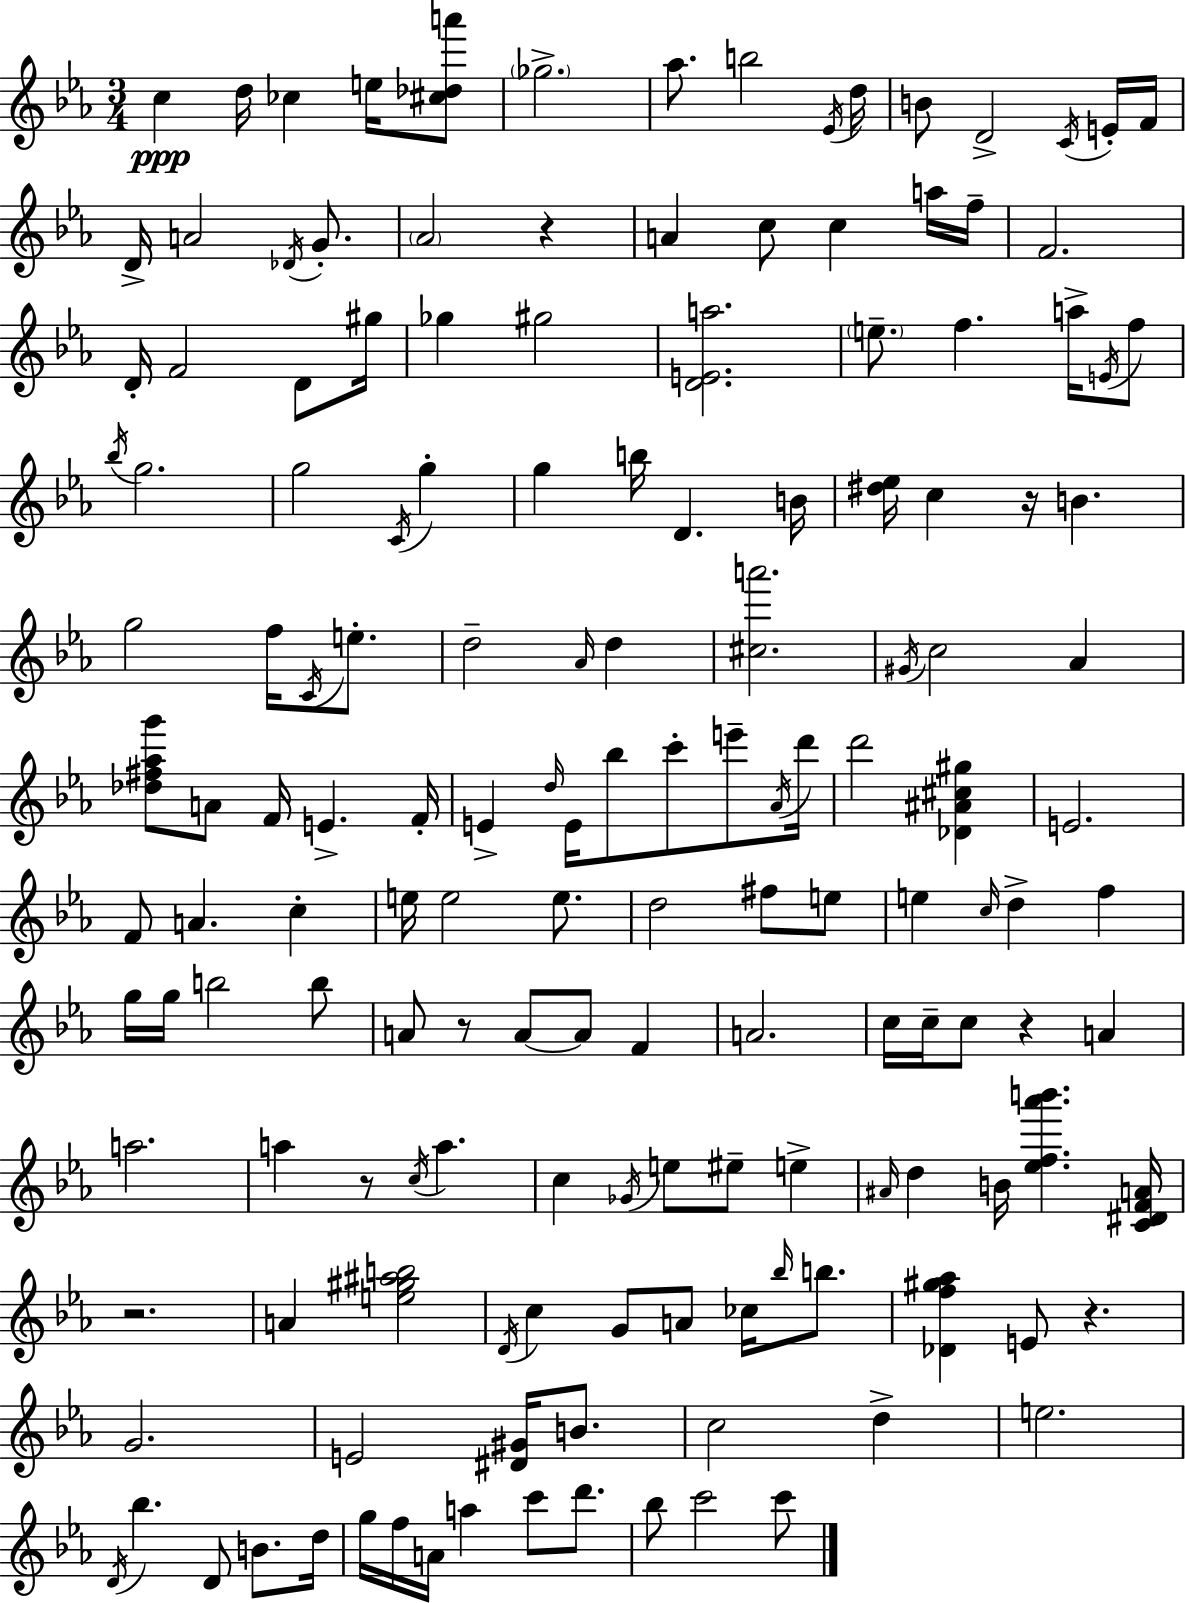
X:1
T:
M:3/4
L:1/8
K:Cm
!ppp!c2 d/2 _c2 =e/2 [^c_d=a'] | !accent!_g6 | a3/2 =b4 {/E/2} d/2 | =B !accent!D4 {/C/2} .=E/2 F/2 |
!accent!D/2 =A4 {/_D/2} .G3/2 | A4 z2 | =A2 c c2 =a/2 !tenuto!f/2 | F6 |
.D/2 F4 D ^g/2 | _g2 ^g4 | [D=E=a]6 | !tenuto!=e3/2 f3 !accent!=a/2 {/=E/2} f |
{/b/2} g6 | g4 {/C/2} .g2 | g2 =b/2 D3 =B/2 | [^de]/2 c2 z/2 =B3 |
g4 f/2 {/C/2} .=e3/2 | !tenuto!d4 {A/2} d2 | [^c=a']6 | {/^G/2} c4 A2 |
[_d^fag'] =A =F/2 !accent!=E3 .=F/2 | !accent!=E2 {d/2} =E/2 b .c' !tenuto!=e' {/A/2} d'/2 | d'4 [_D^A^c^g]2 | =E6 |
F =A3 .c2 | =e/2 =e4 =e3/2 | d4 ^f =e | =e2 {c/2} !accent!d2 f2 |
g/2 g/2 =b4 =b | =A z =A- =A F2 | =A6 | c/2 !tenuto!c/2 c z2 =A2 |
=a6 | =a2 z {/c/2} =a3 | c2 {/_G/2} =e !tenuto!^e !accent!=e2 | {^A/2} d2 =B/2 [ef_a'=b']3 [C^DF=A]/2 |
z6 | =A2 [=e^g^a=b]4 | {/D/2} c2 G =A _c/2 {b/2} =b3/2 | [_Df^ga]2 =E z3 |
G6 | =E4 [^D^G]/2 =B3/2 | c4 !accent!d2 | =e6 |
{/D/2} b3 D =B3/2 d/2 | g/2 f/2 =A/2 =a2 c' d'3/2 | b c'4 c' |]